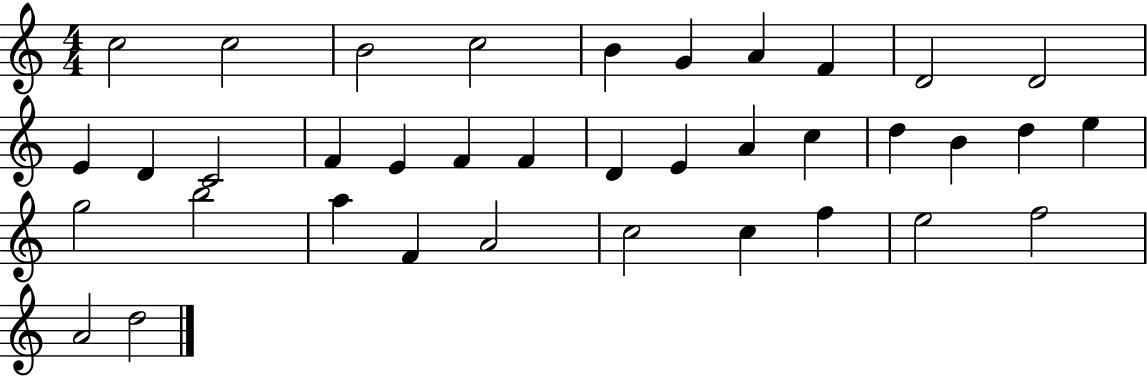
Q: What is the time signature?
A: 4/4